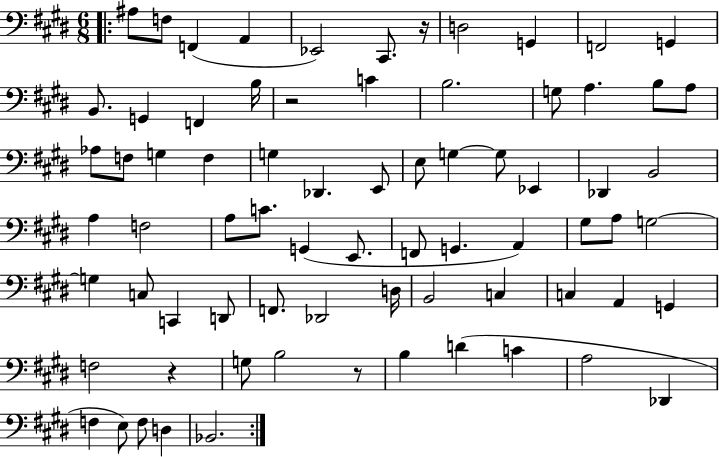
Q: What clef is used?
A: bass